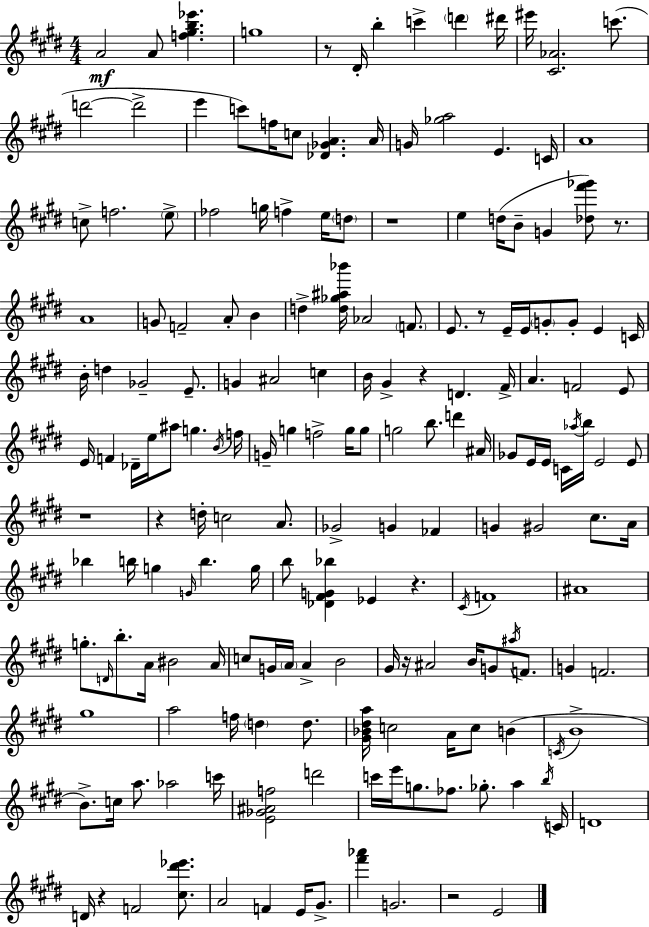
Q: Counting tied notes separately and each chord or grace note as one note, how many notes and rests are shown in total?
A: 183